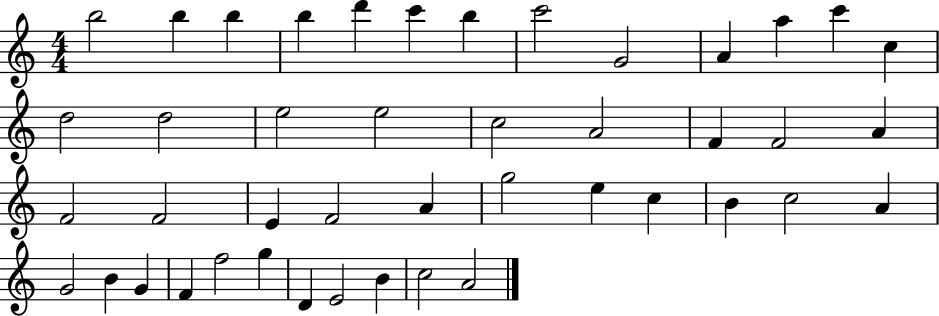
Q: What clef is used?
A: treble